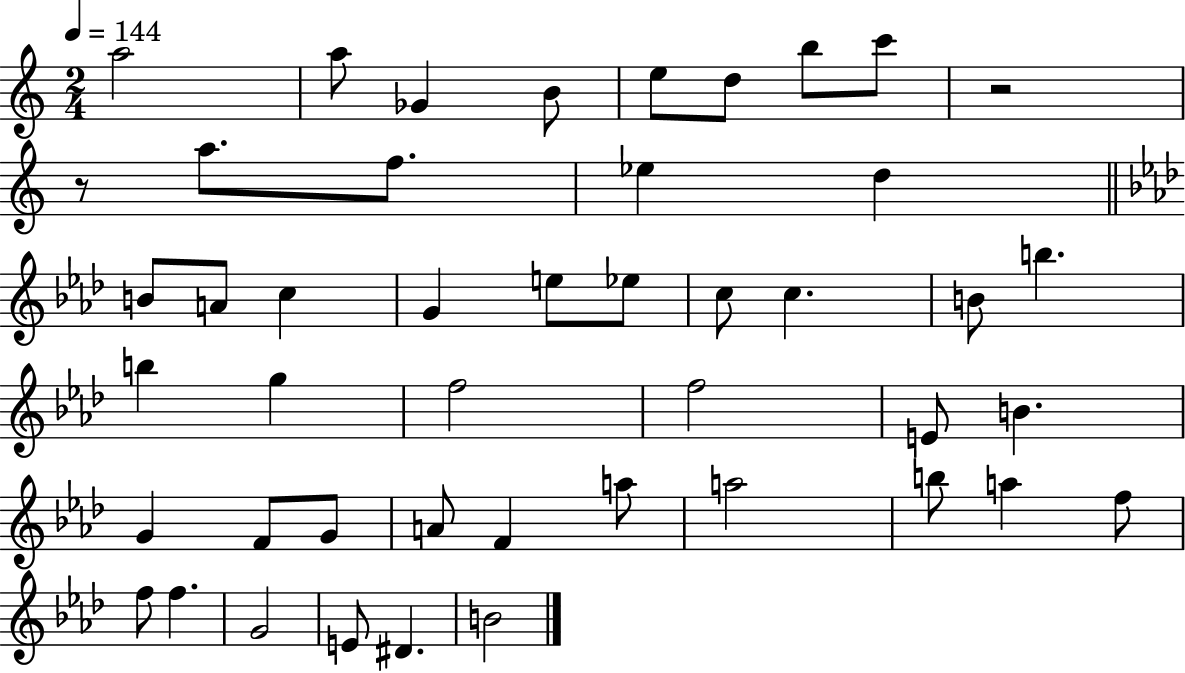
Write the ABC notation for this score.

X:1
T:
M:2/4
L:1/8
Q:1/4=144
K:C
a4 | a _G2 B | e d b c' | z4 |
z a3/2 f3/2 | _e2 d2 ||
K:Ab
=B =A c2 | G2 =e _e | c c3 | =B =b3 |
=b2 g2 | f4 | f4 | =E =B3 |
G2 F G | =A F2 =a | =a4 | =b =a2 f |
f f3 | G4 | =E ^D3 | =B4 |]